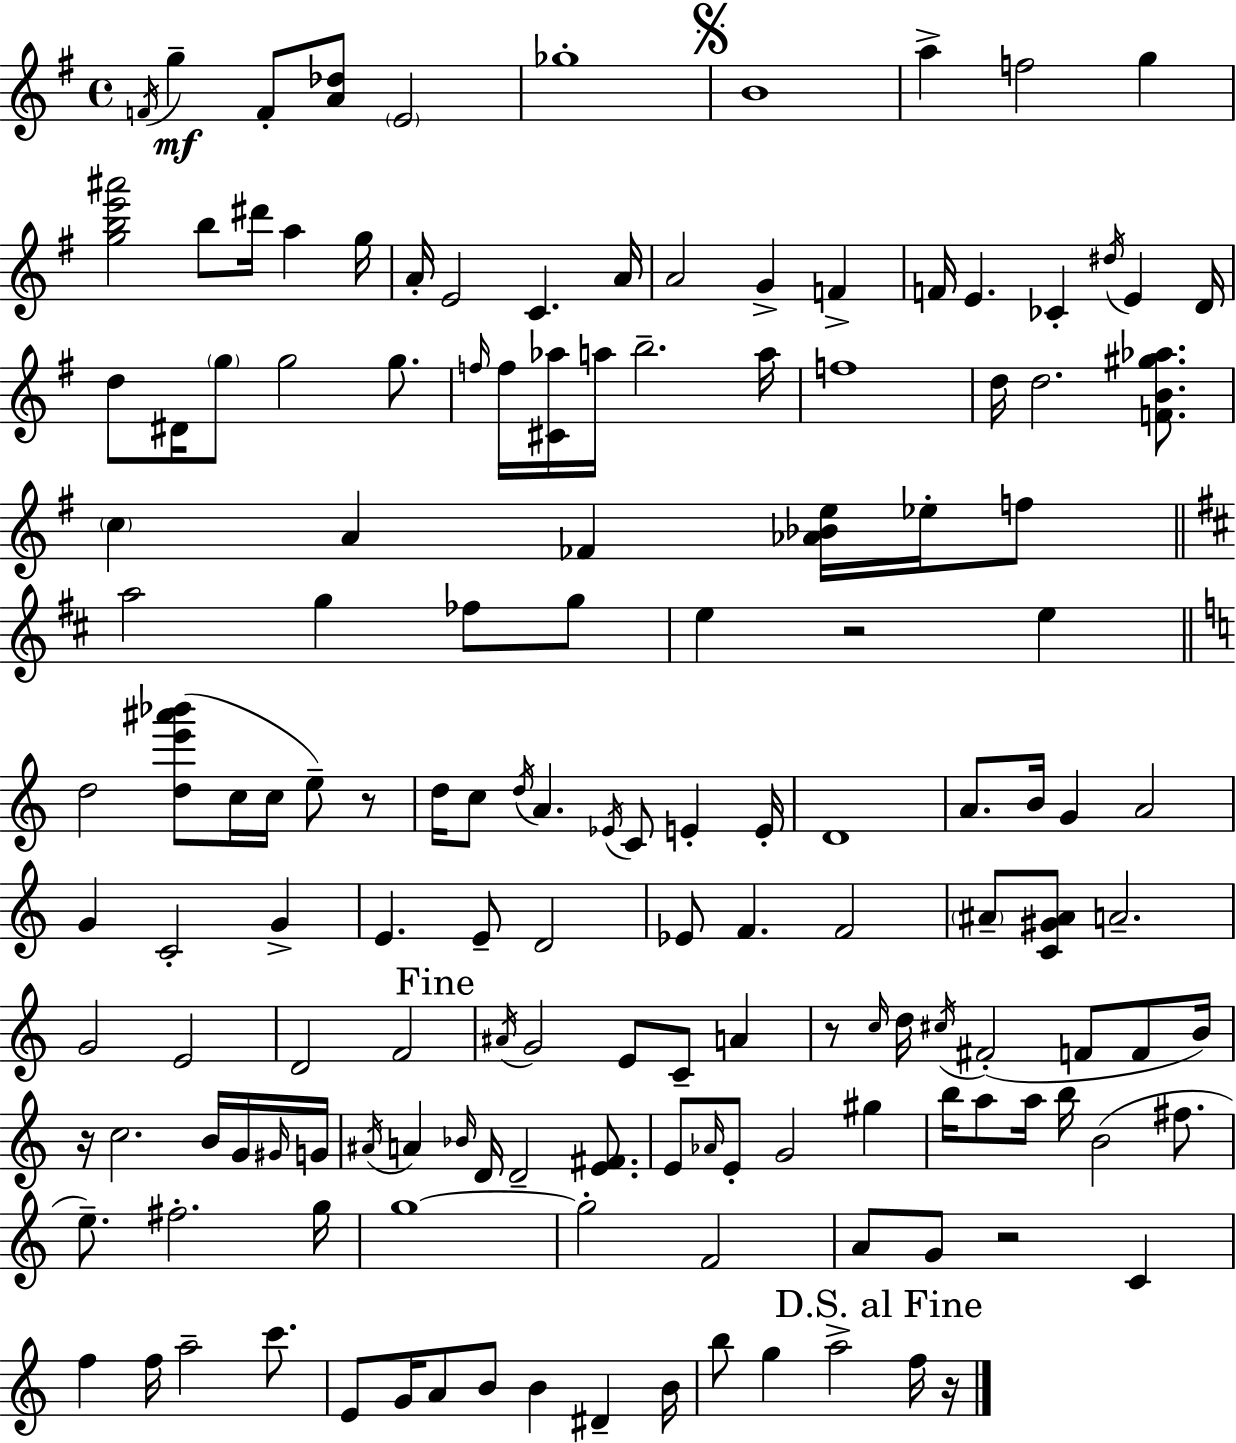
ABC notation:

X:1
T:
M:C
L:1/8
K:G
{/=F/2} !mf!!tenuto!g2 .=F [A_d] E4 | ._g8 !segno!| B8 | !accent!a2 =f4 g2 |
[gbe'^a']4 b ^d'/2 =a2 g/2 | .A/2 E4 C3 A/2 | A4 !accent!G2 !accent!=F2 | =F/2 E3 ._C2 {/^d/2} E2 =D/2 |
d ^D/2 g g4 g3/2 | {=f/2} =f/2 [^C_a]/2 =a/2 !tenuto!b6 =a/2 | =f8 | d/2 d6 [=FB^g_a]3/2 |
c2 A2 _F2 [_A_Be]/2 ._e/2 =f ||
K:D
a4 g2 _f g | e2 z4 e2 ||
K:Am
d4 ([de'^a'_b'] c/2 c/2 !tenuto!e) z | d/2 c {/d/2} A3 {/_E/2} C .=E2 .=E/2 | D8 | A3/2 B/2 G2 A4 |
G2 .C4 !accent!G2 | E3 !tenuto!E D4 | _E F3 F4 | !tenuto!^A [C^G^A] !tenuto!=A6 |
G4 E4 | D4 F4 "^Fine"| {/^A/2} G4 E !tenuto!C =A2 | z {c/2} d/2 {/^c/2} (.^F4 =F =F B/2) |
z/2 c6 B/2 G/2 {^G/2} =G/2 | {/^A/2} =A2 {_B/2} D/2 !tenuto!D4 [E^F]3/2 | E {_A/2} .E G4 ^g2 | b/2 a a/2 b/2 (B4 ^f3/2 |
!tenuto!e3/2) .^f6 g/2 | g8- | .g4 F4 | A G z4 C2 |
f2 f/2 !tenuto!a4 c'3/2 | E G/2 A B B2 !tenuto!^D2 B/2 | b g2 !accent!a4 f/2 z/2 "^D.S. al Fine"|]